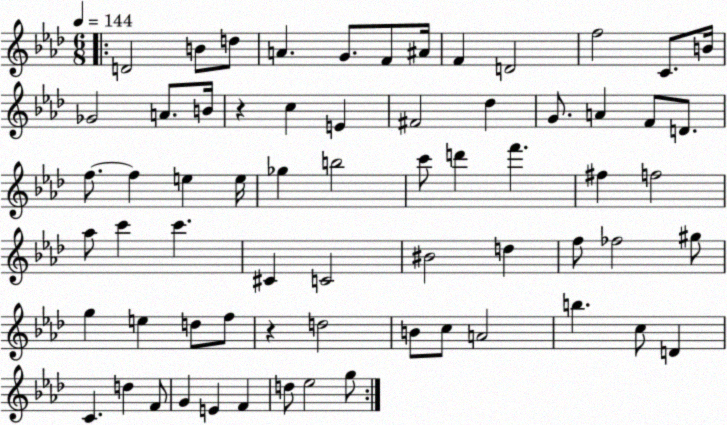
X:1
T:
M:6/8
L:1/8
Q:1/4=144
K:Ab
|: =D4 =B =d | =A3 G3/2 F ^A/2 | F2 =D4 | f4 C3/2 =B/2 |
_G4 =A3/2 =B/2 | z2 c2 =E2 | ^F4 d2 | G3/2 =A2 F =D3/2 |
f3/2- f2 =e2 =e/2 | _g2 =b4 | c' =d'2 f'3 | ^f2 =f4 |
a c'2 c'3 | ^C2 =C4 | ^B4 =d2 | f _f4 ^g |
g2 =e2 =d f | z2 =d4 | =B c =A4 | =b3 c =D2 |
C3 =d2 F | G2 =E2 F2 | =d e4 g :|